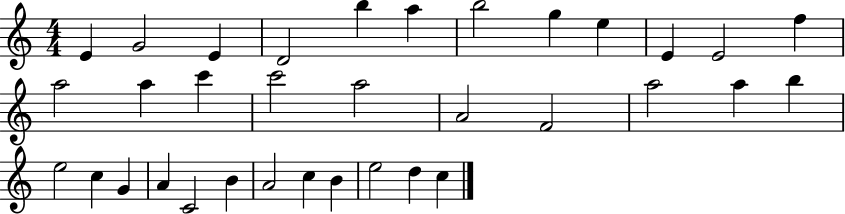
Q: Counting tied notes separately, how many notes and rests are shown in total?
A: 34